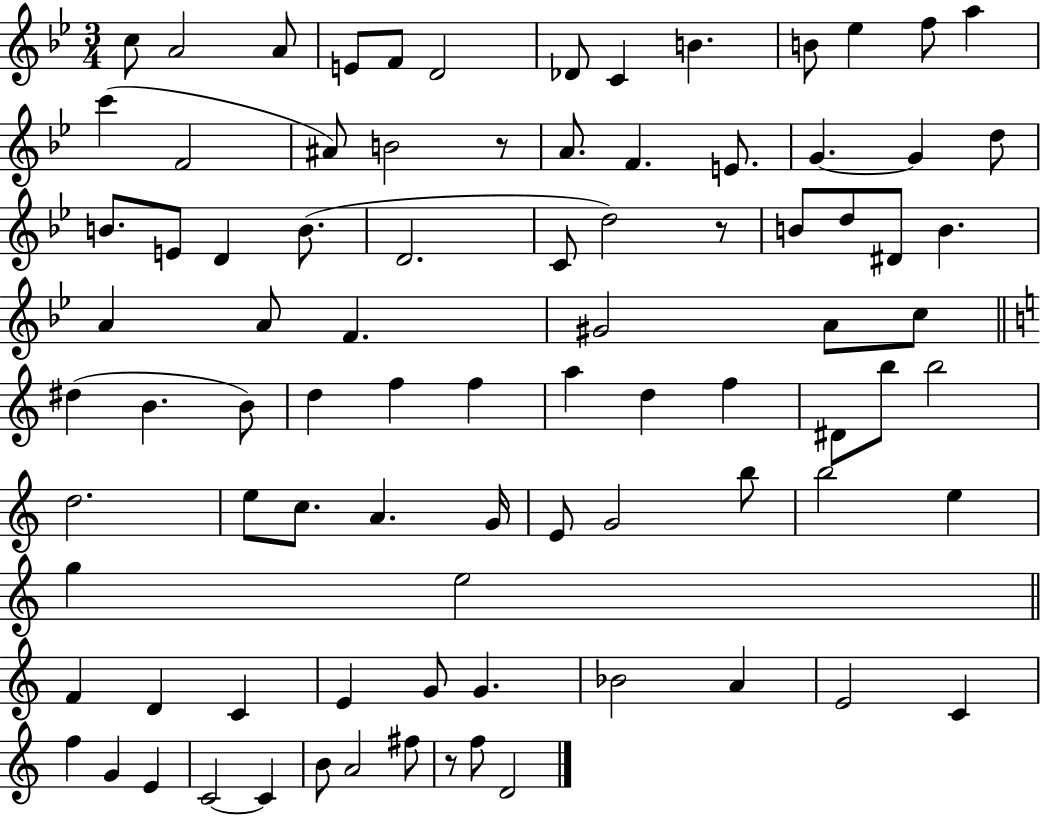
C5/e A4/h A4/e E4/e F4/e D4/h Db4/e C4/q B4/q. B4/e Eb5/q F5/e A5/q C6/q F4/h A#4/e B4/h R/e A4/e. F4/q. E4/e. G4/q. G4/q D5/e B4/e. E4/e D4/q B4/e. D4/h. C4/e D5/h R/e B4/e D5/e D#4/e B4/q. A4/q A4/e F4/q. G#4/h A4/e C5/e D#5/q B4/q. B4/e D5/q F5/q F5/q A5/q D5/q F5/q D#4/e B5/e B5/h D5/h. E5/e C5/e. A4/q. G4/s E4/e G4/h B5/e B5/h E5/q G5/q E5/h F4/q D4/q C4/q E4/q G4/e G4/q. Bb4/h A4/q E4/h C4/q F5/q G4/q E4/q C4/h C4/q B4/e A4/h F#5/e R/e F5/e D4/h